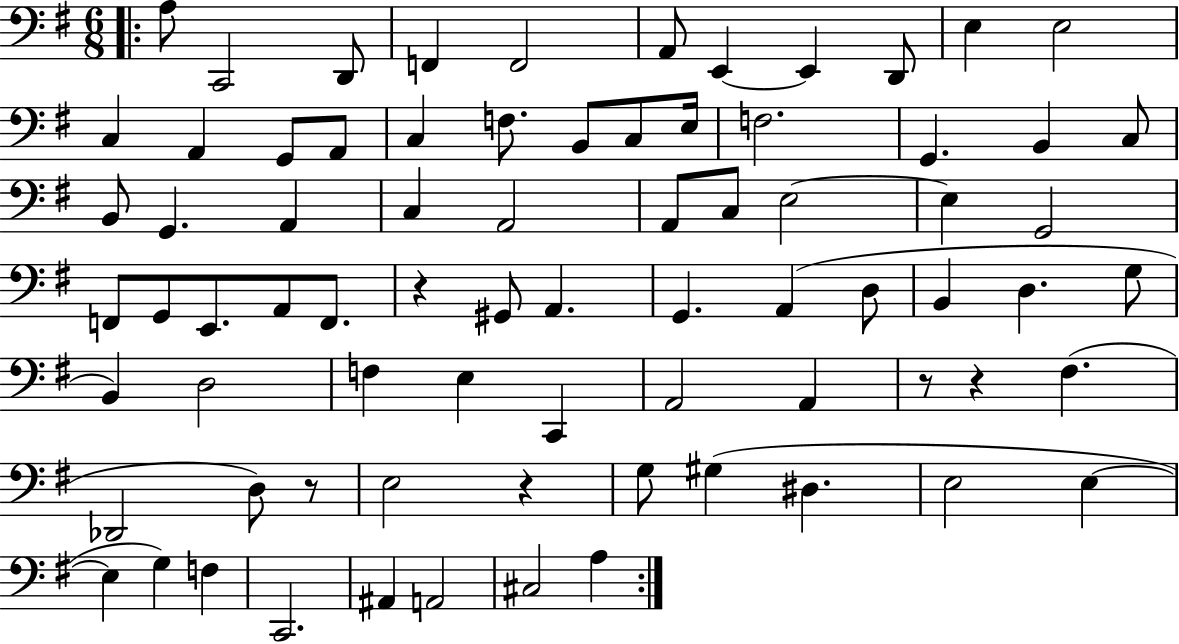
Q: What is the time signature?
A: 6/8